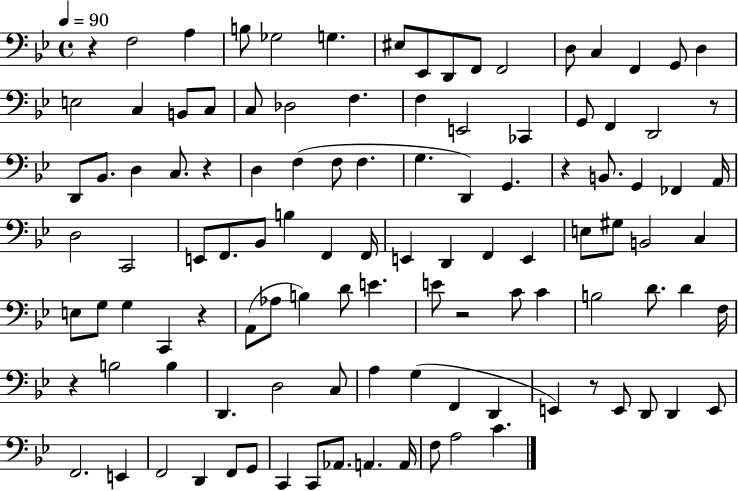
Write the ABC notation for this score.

X:1
T:
M:C
L:1/8
Q:1/4=90
K:Bb clef=bass
z2 F,4 A,2 | =B, _G,4 =G,3 | ^E, _E,, D,, F,, F,,4 | D, C,2 F,,2 G,, D,2 |
=E,4 C,2 =B,, C, | C, _D,4 F,3 | F,2 =E,,4 _C,,2 | G,, F,,2 D,,4 z |
D,, B,,3/2 D,2 C,3/2 z2 | D,2 (F,2 F, F,3 | G,3 D,,2) G,,3 | z2 =B,,3/2 G,,2 _F,,2 A,,/2 |
D,4 C,,4 | =E,, F,,3/2 B,, =B,2 F,,2 F,,/2 | =E,,2 D,,2 F,,2 =E,,2 | =E, ^G, =B,,4 C,2 |
=E, G, G,2 C,,2 z2 | (A,, _A, =B,2) D =E3 | =E z4 C C2 | =B,4 D3/2 D2 F,/2 |
z2 =B,4 =B,2 | D,,3 D,4 C, | A,2 (G,2 F,,2 D,,2 | =E,,2) z =E,, D,, D,,2 =E,, |
F,,6 =E,,2 | F,,4 D,,2 F,, G,, | C,,2 C,, _A,,3/2 =A,,3 =A,,/2 | F, A,4 C3 |]